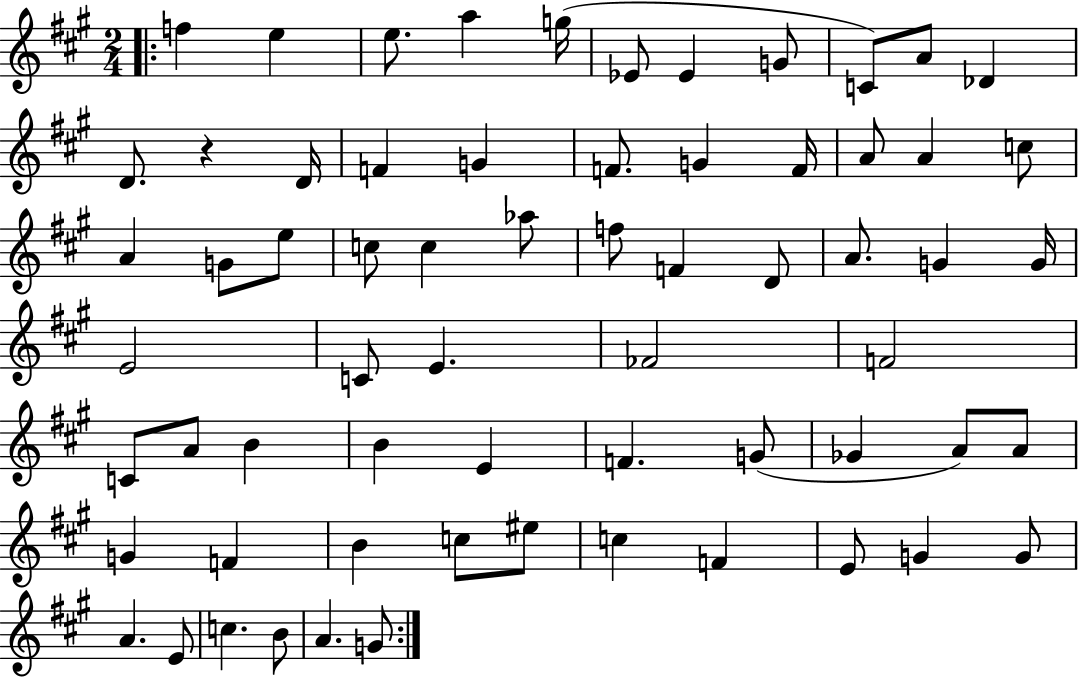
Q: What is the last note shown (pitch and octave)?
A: G4